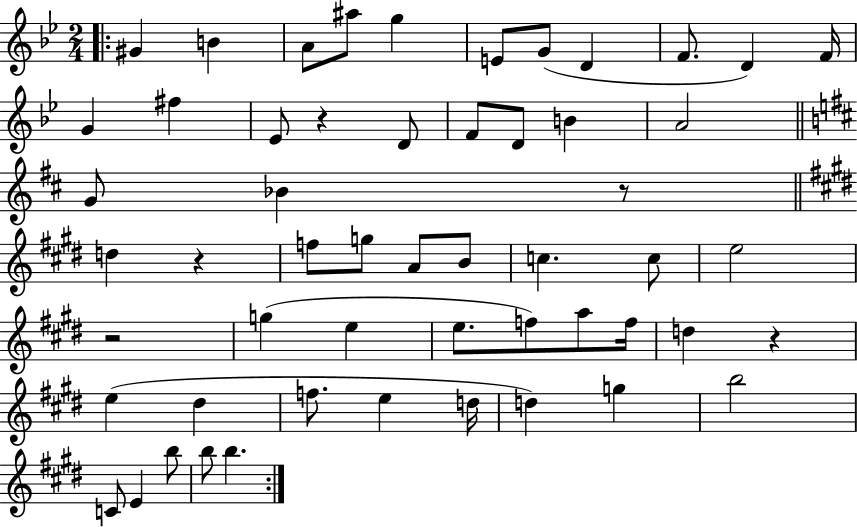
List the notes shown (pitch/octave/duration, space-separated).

G#4/q B4/q A4/e A#5/e G5/q E4/e G4/e D4/q F4/e. D4/q F4/s G4/q F#5/q Eb4/e R/q D4/e F4/e D4/e B4/q A4/h G4/e Bb4/q R/e D5/q R/q F5/e G5/e A4/e B4/e C5/q. C5/e E5/h R/h G5/q E5/q E5/e. F5/e A5/e F5/s D5/q R/q E5/q D#5/q F5/e. E5/q D5/s D5/q G5/q B5/h C4/e E4/q B5/e B5/e B5/q.